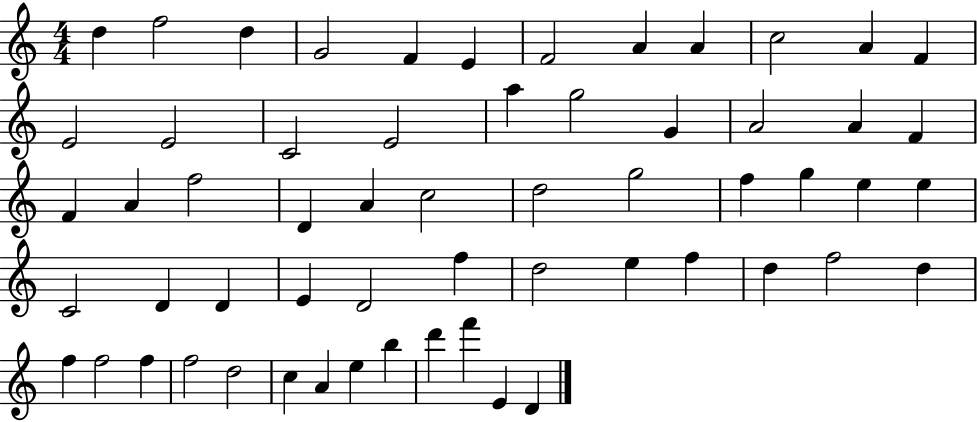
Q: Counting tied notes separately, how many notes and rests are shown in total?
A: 59